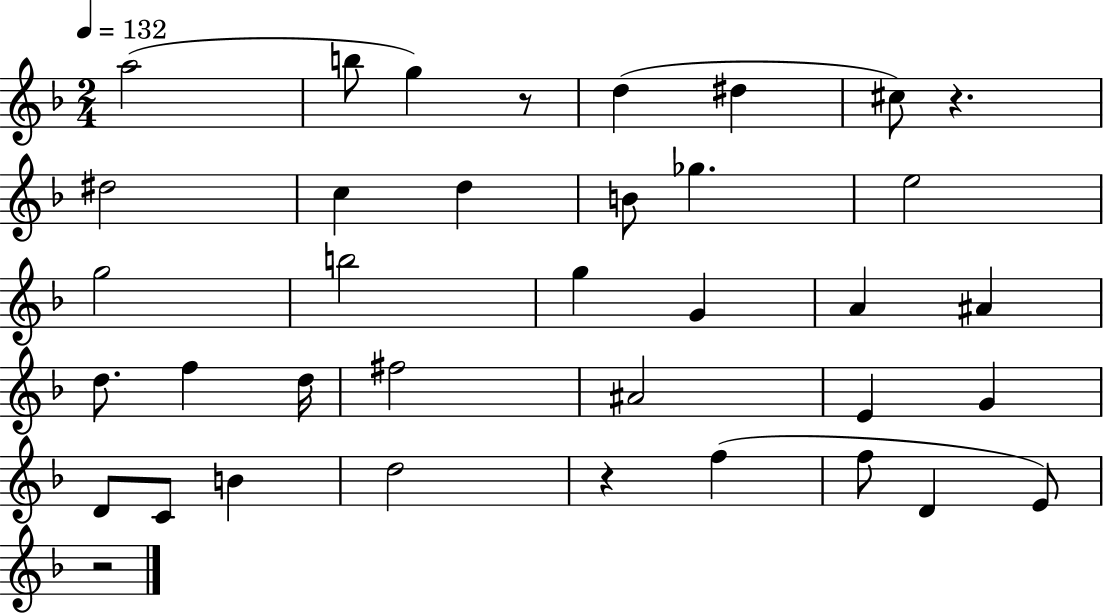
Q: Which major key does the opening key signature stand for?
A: F major